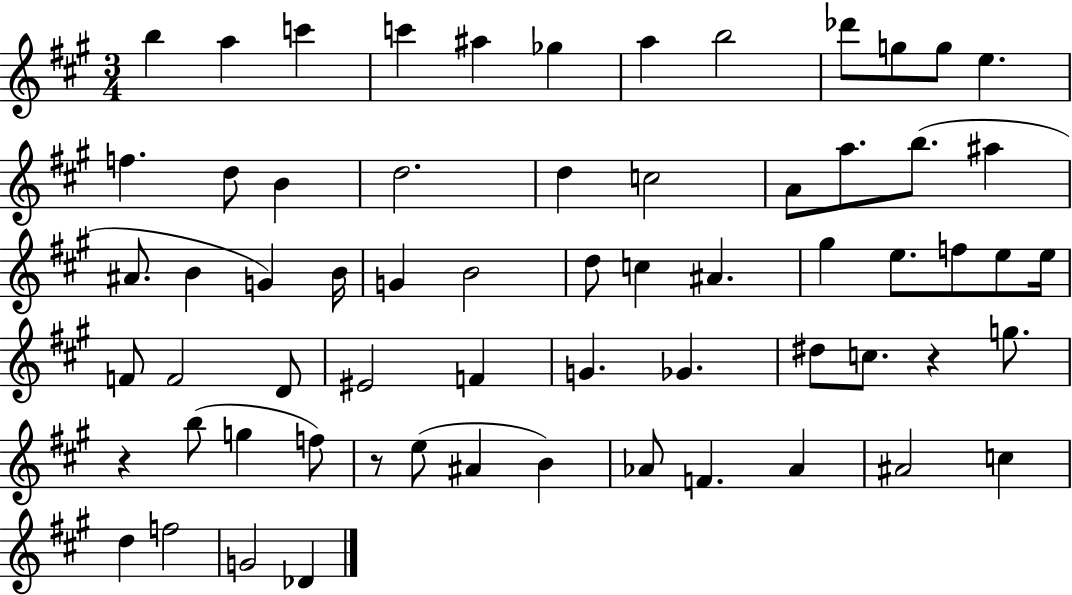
B5/q A5/q C6/q C6/q A#5/q Gb5/q A5/q B5/h Db6/e G5/e G5/e E5/q. F5/q. D5/e B4/q D5/h. D5/q C5/h A4/e A5/e. B5/e. A#5/q A#4/e. B4/q G4/q B4/s G4/q B4/h D5/e C5/q A#4/q. G#5/q E5/e. F5/e E5/e E5/s F4/e F4/h D4/e E#4/h F4/q G4/q. Gb4/q. D#5/e C5/e. R/q G5/e. R/q B5/e G5/q F5/e R/e E5/e A#4/q B4/q Ab4/e F4/q. Ab4/q A#4/h C5/q D5/q F5/h G4/h Db4/q